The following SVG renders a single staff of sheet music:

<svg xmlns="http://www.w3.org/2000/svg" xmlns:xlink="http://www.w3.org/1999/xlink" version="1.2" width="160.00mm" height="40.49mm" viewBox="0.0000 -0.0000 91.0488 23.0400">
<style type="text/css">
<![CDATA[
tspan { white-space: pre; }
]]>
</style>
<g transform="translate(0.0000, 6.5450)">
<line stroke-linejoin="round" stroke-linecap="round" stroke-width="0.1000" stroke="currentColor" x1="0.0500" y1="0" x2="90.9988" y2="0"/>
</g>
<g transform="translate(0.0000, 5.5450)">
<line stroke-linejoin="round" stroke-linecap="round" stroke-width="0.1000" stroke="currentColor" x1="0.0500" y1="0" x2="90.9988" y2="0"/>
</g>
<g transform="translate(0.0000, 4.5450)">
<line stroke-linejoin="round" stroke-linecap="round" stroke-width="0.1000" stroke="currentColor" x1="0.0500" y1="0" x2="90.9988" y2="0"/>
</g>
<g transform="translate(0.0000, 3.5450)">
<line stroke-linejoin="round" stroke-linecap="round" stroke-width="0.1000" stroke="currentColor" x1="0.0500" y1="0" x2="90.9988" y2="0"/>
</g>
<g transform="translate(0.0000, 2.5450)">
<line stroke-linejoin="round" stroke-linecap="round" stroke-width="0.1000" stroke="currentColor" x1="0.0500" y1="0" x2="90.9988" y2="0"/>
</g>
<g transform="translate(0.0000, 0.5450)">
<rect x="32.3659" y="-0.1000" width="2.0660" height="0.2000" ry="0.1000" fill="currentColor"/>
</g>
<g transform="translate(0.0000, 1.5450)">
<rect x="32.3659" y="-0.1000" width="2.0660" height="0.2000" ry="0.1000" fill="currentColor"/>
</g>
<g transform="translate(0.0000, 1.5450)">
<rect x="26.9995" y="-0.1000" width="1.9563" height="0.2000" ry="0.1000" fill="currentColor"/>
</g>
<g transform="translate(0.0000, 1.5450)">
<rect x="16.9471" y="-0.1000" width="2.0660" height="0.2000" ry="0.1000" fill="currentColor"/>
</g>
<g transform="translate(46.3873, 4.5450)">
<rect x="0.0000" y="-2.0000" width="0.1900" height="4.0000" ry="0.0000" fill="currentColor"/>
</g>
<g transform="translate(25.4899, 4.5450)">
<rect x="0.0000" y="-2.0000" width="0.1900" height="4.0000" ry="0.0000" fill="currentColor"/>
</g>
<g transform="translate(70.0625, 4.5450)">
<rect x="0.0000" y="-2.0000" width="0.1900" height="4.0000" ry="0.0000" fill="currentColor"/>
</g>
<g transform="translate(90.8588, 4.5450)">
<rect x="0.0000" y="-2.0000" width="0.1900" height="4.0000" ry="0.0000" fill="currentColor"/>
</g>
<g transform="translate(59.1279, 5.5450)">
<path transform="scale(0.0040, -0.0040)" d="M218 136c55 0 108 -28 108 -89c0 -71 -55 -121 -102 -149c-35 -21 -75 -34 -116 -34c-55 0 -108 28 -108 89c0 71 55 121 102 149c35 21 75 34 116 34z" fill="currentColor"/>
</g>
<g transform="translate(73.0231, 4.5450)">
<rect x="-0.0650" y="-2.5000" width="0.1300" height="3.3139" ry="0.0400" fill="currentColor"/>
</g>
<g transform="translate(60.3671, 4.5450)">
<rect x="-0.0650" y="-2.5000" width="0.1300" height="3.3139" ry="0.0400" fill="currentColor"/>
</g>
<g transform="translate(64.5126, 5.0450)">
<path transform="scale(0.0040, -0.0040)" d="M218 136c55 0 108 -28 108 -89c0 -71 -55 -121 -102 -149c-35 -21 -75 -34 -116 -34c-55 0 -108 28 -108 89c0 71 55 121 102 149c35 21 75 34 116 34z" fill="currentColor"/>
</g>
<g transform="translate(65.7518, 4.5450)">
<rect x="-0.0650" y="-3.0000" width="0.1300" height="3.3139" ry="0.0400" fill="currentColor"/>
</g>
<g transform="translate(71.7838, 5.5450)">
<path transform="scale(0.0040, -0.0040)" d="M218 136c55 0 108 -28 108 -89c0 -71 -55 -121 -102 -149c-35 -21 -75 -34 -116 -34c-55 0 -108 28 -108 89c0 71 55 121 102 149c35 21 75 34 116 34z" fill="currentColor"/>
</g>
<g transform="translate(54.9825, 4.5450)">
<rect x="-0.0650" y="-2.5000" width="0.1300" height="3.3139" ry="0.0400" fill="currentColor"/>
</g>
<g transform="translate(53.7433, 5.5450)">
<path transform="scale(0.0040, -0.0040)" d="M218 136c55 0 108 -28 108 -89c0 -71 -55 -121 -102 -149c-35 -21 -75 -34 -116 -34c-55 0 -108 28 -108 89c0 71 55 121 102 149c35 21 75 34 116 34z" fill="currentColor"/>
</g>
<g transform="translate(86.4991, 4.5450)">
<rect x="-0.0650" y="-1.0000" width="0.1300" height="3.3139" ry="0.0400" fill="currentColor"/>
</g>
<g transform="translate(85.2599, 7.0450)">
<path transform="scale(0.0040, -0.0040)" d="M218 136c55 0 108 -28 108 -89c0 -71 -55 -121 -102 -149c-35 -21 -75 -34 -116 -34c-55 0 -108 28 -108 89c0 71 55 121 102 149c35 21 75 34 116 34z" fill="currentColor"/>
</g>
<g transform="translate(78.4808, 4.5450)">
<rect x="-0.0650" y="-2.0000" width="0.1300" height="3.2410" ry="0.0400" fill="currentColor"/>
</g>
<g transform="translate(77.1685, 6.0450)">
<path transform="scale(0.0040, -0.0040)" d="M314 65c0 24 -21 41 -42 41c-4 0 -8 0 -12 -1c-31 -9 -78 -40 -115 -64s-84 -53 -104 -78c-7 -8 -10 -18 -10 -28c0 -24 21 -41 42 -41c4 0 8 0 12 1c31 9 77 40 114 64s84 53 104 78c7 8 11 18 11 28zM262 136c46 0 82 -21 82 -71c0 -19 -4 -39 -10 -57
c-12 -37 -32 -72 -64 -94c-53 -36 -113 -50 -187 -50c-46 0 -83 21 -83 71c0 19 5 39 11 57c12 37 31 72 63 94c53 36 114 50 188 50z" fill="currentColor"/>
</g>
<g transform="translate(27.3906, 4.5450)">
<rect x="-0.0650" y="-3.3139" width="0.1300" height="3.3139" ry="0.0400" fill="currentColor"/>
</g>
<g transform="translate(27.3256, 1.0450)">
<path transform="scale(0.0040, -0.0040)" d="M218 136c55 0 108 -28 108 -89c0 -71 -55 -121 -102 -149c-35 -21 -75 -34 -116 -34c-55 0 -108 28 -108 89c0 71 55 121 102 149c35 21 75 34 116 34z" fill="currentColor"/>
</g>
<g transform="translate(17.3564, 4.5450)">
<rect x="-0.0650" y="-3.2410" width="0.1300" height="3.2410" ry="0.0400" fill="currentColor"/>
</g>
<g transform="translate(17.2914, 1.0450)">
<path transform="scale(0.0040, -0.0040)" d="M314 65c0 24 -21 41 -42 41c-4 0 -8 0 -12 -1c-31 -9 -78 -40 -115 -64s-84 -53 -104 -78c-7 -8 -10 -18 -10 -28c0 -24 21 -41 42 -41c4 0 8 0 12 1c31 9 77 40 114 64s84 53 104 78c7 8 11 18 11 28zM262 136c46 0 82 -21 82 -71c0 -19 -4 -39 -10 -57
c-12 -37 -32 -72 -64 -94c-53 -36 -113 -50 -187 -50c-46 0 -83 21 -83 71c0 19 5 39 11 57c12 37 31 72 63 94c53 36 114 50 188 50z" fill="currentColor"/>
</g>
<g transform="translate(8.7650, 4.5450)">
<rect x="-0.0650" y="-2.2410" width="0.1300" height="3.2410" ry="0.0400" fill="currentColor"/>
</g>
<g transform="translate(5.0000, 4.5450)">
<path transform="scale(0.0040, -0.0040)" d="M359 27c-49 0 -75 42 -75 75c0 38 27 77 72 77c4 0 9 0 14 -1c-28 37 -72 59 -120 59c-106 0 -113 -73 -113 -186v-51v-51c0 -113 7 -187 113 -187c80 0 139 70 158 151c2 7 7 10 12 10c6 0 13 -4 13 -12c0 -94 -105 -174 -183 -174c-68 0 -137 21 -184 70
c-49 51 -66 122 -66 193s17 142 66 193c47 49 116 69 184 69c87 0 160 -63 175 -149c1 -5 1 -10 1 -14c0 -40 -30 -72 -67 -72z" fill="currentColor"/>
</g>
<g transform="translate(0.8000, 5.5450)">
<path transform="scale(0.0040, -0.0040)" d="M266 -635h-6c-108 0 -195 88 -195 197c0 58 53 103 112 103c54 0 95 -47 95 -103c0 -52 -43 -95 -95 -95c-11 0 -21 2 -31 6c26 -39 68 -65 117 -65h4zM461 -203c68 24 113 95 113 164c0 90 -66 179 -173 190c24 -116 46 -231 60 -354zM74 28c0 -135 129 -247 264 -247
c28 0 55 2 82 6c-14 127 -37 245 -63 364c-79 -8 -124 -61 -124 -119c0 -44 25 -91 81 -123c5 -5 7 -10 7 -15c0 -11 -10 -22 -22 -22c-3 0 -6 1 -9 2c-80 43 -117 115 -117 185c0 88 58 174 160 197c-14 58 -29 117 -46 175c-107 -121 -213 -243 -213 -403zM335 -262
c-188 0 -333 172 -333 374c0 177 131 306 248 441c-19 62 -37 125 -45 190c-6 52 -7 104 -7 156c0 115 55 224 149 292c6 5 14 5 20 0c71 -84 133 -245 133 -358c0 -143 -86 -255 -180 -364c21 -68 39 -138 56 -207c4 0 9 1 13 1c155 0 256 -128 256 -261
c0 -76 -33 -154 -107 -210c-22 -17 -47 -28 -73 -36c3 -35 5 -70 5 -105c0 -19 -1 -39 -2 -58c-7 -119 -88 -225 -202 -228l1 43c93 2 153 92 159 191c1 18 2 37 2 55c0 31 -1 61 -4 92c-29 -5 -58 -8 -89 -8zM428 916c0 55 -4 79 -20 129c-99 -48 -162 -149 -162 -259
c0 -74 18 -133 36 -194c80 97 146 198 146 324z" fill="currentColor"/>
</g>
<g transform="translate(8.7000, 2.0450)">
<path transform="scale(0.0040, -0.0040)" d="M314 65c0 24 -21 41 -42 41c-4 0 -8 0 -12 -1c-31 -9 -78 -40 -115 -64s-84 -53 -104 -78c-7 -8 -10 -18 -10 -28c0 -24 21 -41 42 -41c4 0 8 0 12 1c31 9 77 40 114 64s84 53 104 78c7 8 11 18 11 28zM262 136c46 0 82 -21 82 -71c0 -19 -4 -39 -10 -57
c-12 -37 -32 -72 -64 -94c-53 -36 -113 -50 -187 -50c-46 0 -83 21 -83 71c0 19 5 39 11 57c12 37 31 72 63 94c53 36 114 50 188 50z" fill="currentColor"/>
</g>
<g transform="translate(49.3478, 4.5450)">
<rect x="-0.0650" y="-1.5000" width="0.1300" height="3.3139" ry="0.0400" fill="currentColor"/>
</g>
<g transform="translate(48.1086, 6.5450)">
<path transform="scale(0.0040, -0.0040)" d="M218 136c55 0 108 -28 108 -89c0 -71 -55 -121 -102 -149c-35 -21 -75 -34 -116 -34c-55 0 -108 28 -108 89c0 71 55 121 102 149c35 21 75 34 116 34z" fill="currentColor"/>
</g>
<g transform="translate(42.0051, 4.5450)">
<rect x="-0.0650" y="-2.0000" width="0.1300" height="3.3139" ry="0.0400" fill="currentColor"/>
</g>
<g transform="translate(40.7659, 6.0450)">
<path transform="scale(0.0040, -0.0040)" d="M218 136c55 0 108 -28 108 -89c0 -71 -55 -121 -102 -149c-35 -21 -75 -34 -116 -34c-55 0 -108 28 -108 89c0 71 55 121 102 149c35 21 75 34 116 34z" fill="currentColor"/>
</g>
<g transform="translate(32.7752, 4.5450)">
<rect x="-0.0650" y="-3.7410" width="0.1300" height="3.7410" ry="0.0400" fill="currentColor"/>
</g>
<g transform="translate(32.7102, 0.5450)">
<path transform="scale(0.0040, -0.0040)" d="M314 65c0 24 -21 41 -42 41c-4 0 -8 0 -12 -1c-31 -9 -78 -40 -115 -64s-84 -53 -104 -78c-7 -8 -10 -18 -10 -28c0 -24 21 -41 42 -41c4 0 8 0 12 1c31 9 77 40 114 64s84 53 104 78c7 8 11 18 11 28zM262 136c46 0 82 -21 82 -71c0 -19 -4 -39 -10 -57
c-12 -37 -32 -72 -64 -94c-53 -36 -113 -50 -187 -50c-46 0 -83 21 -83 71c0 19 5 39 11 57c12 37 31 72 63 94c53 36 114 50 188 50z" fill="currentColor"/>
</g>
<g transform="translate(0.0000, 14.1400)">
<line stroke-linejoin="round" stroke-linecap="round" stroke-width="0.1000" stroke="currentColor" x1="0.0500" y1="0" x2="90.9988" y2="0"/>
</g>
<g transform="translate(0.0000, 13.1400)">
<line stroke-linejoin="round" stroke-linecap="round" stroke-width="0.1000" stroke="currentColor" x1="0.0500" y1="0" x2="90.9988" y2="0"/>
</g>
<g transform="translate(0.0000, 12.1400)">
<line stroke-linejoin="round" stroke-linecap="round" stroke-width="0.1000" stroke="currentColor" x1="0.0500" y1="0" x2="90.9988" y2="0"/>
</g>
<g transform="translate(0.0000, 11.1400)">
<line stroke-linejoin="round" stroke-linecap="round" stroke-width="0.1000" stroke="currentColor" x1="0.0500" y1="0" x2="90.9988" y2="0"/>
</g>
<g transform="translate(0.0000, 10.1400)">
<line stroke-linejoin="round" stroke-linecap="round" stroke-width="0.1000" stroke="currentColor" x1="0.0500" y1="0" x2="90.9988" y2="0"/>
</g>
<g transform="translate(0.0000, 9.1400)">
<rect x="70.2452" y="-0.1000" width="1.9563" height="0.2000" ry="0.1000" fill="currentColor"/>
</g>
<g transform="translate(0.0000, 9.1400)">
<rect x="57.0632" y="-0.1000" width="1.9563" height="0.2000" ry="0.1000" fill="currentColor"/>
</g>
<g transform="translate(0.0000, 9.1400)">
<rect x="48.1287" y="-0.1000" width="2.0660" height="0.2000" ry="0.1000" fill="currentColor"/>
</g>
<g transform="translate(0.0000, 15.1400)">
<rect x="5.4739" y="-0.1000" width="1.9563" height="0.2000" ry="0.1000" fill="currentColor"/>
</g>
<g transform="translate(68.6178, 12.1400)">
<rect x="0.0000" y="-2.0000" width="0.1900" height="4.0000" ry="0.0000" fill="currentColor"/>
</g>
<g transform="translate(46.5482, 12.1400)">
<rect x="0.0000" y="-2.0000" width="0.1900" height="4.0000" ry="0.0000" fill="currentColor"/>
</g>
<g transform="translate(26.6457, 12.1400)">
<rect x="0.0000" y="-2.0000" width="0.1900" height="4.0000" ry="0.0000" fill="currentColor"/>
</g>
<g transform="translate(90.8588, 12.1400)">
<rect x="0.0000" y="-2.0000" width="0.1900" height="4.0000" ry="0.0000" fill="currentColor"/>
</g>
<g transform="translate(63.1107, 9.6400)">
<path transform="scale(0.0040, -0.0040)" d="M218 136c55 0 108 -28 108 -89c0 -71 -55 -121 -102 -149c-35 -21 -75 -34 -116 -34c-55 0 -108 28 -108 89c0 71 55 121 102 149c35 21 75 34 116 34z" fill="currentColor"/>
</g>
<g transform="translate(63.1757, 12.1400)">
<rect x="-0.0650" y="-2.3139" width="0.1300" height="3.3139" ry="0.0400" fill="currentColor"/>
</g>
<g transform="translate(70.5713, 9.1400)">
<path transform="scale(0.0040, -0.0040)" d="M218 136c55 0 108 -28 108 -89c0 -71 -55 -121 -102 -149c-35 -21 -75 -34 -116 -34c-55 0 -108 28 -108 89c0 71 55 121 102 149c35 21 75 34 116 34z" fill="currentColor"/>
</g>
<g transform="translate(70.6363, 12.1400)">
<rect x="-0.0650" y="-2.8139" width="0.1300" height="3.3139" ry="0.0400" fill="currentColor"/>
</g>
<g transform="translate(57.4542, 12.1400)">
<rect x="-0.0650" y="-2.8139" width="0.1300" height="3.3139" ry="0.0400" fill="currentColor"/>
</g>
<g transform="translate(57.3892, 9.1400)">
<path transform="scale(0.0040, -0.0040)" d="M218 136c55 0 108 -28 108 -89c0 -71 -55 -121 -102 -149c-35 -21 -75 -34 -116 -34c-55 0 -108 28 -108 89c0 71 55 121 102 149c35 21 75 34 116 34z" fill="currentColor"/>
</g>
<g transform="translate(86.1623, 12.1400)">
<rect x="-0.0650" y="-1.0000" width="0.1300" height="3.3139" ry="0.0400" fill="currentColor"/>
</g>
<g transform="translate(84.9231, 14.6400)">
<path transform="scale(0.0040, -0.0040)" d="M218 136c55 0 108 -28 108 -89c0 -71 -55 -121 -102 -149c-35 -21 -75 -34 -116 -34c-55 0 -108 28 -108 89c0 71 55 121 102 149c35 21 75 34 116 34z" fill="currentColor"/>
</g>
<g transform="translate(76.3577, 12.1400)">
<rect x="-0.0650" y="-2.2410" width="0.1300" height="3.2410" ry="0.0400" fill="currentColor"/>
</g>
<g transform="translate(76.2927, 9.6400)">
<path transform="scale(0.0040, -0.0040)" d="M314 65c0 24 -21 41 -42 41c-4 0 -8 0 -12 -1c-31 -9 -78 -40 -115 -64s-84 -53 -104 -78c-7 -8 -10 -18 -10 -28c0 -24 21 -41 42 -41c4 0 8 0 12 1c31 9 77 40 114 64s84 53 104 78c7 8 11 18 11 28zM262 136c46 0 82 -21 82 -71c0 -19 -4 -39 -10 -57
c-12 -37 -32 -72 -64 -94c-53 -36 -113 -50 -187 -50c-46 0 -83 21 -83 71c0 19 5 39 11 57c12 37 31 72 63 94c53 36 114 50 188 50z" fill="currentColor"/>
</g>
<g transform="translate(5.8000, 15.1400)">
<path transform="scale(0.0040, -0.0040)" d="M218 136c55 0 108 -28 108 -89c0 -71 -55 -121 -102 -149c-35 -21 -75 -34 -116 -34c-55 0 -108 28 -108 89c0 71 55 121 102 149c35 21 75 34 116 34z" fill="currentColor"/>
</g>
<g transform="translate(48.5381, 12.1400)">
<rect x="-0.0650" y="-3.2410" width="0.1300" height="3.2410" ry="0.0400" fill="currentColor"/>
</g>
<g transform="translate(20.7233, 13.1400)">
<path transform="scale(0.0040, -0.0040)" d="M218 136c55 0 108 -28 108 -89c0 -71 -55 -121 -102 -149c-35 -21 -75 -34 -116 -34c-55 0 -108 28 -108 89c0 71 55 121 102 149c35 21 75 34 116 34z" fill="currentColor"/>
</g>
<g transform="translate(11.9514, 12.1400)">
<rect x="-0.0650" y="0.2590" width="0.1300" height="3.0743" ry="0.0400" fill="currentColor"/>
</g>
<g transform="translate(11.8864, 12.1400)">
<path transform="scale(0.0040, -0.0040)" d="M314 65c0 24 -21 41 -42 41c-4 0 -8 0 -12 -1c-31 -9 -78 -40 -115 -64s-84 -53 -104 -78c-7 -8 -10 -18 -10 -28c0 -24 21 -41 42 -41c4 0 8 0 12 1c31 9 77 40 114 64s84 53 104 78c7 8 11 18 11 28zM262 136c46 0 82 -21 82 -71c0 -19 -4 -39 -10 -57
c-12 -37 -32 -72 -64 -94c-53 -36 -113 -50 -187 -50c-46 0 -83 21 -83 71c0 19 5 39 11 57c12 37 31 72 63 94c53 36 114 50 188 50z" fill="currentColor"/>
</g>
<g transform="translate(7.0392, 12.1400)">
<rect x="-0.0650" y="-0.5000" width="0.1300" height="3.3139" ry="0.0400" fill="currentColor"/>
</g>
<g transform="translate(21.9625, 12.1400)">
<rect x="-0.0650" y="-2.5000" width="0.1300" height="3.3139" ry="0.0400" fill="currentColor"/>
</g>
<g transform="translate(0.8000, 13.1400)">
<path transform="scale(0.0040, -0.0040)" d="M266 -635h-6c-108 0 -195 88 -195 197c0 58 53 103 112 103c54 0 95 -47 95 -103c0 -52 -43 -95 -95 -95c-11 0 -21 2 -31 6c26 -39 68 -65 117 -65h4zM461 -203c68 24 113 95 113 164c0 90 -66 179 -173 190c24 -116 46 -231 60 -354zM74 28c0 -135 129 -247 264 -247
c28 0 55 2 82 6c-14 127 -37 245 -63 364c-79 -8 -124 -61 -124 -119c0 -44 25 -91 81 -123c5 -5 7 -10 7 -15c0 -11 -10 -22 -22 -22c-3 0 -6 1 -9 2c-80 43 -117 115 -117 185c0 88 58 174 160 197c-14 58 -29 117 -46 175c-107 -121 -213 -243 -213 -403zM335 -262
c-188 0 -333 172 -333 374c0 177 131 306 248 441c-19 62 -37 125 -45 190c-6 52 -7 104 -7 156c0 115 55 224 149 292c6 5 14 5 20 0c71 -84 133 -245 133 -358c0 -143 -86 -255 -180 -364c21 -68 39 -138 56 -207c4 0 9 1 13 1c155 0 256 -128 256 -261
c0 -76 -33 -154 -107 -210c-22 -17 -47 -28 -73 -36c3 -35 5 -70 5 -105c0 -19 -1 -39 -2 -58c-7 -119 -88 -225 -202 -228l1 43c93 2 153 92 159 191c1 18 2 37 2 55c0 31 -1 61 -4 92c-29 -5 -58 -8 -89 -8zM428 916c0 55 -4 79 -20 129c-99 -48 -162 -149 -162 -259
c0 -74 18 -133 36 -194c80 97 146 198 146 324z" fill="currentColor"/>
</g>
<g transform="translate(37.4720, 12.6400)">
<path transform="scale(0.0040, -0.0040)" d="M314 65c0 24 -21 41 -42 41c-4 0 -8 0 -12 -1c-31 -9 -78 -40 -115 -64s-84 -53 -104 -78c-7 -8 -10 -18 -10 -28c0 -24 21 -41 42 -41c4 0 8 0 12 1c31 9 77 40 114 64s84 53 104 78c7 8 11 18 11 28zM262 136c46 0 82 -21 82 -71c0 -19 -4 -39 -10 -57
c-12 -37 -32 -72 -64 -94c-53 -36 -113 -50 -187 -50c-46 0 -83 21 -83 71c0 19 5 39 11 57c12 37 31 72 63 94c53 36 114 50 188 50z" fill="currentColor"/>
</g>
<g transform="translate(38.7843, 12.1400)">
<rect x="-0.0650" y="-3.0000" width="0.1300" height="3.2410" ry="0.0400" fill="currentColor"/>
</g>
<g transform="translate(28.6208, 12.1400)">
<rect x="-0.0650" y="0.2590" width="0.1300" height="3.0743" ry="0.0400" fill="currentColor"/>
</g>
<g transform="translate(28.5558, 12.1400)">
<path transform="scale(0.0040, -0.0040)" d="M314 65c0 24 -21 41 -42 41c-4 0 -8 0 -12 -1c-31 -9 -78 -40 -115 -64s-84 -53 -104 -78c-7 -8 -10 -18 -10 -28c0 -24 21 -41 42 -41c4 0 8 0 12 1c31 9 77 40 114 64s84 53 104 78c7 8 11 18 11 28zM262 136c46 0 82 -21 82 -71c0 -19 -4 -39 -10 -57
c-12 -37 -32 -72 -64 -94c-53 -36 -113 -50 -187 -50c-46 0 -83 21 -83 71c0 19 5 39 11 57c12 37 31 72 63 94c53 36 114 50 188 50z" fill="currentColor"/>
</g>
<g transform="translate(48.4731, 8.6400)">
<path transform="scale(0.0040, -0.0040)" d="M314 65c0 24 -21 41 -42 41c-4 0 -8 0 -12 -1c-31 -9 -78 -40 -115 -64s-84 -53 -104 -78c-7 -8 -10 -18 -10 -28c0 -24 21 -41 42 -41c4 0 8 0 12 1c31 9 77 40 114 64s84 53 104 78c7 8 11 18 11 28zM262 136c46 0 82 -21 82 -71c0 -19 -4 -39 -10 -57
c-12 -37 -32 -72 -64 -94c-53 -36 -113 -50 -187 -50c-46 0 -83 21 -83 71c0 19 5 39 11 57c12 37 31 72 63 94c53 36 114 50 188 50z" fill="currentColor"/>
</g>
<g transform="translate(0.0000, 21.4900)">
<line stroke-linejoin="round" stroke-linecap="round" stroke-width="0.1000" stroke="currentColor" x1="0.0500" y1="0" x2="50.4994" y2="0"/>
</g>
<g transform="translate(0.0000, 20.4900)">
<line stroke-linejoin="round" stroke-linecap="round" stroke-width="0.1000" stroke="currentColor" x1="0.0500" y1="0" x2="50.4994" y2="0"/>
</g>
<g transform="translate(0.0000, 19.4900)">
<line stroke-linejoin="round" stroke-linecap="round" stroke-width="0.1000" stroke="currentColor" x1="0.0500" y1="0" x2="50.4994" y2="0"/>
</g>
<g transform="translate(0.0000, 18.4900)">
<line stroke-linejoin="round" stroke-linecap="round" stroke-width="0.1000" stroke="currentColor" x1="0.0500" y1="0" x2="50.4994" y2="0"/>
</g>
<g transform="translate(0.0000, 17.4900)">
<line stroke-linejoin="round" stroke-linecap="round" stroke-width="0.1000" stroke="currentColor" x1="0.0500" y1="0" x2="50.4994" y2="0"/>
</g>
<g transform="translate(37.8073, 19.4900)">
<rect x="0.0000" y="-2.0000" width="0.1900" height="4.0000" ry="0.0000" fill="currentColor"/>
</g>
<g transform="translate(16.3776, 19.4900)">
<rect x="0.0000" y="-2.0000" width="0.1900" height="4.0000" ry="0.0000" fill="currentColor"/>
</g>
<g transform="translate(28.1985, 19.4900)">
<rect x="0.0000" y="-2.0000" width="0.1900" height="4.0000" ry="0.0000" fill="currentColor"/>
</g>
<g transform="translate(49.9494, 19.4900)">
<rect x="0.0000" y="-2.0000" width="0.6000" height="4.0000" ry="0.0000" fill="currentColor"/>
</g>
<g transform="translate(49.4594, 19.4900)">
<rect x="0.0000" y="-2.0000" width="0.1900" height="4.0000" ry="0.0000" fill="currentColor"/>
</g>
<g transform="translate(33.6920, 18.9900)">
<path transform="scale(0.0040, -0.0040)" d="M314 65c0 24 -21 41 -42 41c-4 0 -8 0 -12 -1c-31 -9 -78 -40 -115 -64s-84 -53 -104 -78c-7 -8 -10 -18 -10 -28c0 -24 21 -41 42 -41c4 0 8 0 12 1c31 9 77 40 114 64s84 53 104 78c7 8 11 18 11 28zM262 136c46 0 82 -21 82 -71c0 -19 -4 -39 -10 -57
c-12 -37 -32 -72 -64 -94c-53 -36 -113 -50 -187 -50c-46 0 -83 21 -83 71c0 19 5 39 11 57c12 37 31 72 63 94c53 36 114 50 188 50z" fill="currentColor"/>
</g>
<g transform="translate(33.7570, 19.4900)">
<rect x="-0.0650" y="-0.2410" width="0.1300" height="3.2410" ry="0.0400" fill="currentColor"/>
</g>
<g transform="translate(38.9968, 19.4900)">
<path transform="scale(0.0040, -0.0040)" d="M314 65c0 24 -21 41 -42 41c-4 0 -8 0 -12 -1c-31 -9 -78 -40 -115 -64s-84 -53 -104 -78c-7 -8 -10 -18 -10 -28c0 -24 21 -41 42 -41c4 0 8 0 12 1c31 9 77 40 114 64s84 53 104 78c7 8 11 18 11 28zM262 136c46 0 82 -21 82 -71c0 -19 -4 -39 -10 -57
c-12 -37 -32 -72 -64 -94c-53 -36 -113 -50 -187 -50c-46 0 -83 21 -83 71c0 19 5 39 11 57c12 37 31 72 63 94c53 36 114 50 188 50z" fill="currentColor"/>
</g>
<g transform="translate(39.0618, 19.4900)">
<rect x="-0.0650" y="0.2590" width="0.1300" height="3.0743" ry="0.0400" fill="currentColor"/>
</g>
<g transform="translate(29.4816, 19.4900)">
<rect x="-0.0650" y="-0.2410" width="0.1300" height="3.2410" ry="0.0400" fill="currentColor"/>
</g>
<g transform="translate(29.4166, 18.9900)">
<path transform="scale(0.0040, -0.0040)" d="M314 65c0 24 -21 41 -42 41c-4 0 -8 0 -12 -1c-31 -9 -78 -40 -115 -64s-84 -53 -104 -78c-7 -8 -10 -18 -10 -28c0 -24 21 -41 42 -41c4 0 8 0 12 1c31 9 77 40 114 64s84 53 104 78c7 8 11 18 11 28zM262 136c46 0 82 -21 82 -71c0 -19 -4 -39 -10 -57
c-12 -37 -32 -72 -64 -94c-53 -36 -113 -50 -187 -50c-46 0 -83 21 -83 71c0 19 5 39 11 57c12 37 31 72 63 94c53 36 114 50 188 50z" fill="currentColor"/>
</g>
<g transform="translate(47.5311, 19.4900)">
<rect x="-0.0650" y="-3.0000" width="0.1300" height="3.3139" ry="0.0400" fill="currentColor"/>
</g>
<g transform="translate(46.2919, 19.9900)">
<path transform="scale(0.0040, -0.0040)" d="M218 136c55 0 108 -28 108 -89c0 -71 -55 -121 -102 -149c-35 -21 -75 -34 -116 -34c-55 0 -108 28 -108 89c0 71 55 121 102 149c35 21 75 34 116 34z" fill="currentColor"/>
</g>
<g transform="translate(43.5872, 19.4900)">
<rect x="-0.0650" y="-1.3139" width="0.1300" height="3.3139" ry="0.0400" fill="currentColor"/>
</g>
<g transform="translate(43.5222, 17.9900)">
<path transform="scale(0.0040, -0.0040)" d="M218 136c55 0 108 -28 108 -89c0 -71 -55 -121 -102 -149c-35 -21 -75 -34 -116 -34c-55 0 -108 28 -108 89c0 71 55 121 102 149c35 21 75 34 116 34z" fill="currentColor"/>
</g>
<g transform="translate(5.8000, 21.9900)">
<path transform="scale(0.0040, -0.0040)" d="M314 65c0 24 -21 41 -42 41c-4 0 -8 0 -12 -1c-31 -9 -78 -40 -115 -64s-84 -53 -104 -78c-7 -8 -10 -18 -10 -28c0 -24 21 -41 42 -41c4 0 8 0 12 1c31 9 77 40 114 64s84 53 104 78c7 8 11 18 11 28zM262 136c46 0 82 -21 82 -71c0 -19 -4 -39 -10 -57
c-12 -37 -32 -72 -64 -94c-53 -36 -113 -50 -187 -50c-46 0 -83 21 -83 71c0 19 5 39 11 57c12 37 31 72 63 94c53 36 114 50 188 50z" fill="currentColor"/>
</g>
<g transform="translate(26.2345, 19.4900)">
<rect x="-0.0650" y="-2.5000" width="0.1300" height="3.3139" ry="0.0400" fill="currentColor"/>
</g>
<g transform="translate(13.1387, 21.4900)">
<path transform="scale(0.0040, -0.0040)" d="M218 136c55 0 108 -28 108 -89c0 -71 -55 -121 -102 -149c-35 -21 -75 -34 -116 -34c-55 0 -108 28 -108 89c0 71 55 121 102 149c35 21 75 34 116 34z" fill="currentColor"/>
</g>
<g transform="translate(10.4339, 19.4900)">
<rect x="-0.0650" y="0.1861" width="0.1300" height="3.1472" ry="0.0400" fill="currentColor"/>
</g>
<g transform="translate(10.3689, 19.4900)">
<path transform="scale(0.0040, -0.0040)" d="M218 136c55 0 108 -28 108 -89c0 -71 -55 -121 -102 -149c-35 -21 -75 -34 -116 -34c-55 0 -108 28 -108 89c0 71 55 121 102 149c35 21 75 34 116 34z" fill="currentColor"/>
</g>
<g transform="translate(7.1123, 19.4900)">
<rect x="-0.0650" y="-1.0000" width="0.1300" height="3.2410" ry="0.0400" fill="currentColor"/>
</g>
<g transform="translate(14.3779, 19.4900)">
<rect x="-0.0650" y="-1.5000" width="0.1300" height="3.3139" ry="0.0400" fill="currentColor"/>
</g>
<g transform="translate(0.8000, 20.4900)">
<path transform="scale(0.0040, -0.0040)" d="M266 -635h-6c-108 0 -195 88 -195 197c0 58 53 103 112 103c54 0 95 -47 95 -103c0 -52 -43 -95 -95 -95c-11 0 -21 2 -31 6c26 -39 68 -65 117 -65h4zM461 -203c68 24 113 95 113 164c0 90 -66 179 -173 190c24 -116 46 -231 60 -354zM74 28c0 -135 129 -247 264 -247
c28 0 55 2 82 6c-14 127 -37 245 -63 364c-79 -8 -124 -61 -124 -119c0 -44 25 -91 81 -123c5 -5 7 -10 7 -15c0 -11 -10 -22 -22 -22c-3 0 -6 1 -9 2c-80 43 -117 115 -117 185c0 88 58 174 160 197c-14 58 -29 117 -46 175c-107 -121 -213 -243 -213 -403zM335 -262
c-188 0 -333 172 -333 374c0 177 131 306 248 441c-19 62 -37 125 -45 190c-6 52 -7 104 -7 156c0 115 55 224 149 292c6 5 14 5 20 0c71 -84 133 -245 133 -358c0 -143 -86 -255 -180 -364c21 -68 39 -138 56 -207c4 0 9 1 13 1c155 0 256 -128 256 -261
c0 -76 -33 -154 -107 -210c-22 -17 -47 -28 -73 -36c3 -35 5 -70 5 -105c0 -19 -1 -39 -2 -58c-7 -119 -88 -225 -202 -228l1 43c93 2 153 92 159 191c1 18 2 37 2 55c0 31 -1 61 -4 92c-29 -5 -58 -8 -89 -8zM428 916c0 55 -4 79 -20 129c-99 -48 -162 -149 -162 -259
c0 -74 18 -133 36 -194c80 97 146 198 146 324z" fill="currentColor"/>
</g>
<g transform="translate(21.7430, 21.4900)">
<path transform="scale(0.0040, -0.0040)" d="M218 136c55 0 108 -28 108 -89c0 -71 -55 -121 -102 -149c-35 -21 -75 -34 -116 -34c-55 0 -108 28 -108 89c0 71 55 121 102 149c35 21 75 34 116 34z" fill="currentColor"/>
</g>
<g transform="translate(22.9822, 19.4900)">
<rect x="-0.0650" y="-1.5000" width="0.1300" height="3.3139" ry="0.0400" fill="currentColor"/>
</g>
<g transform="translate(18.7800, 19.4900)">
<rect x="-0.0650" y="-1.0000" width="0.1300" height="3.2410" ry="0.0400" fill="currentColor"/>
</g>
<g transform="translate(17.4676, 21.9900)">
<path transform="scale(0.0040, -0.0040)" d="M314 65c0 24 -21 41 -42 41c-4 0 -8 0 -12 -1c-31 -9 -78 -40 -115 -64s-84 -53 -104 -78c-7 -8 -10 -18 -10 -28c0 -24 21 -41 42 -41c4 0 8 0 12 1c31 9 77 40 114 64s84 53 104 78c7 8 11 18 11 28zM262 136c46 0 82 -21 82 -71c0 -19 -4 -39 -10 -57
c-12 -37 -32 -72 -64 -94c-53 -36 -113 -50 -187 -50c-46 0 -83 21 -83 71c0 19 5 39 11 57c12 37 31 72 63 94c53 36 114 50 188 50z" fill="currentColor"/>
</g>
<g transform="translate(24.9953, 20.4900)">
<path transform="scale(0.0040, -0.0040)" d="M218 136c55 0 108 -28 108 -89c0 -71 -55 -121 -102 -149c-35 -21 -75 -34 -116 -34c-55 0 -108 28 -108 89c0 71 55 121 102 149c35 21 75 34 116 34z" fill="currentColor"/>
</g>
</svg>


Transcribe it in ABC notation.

X:1
T:
M:C
L:1/8
K:C
g4 b4 | b2 c'4 F2 | E2 G2 G2 A2 | G2 F4 D2 |
C2 B4 G2 | B4 A4 | b4 a2 g2 | a2 g4 D2 |
D4 B2 E2 | D4 E2 G2 | c4 c4 | B4 e2 A2 |]